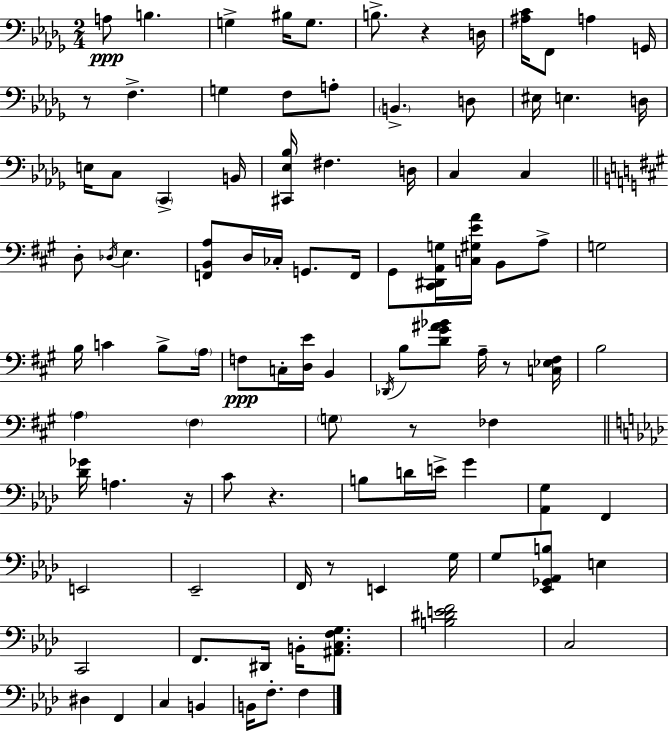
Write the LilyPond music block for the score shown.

{
  \clef bass
  \numericTimeSignature
  \time 2/4
  \key bes \minor
  a8\ppp b4. | g4-> bis16 g8. | b8.-> r4 d16 | <ais c'>16 f,8 a4 g,16 | \break r8 f4.-> | g4 f8 a8-. | \parenthesize b,4.-> d8 | eis16 e4. d16 | \break e16 c8 \parenthesize c,4-> b,16 | <cis, ees bes>16 fis4. d16 | c4 c4 | \bar "||" \break \key a \major d8-. \acciaccatura { des16 } e4. | <f, b, a>8 d16 ces16-. g,8. f,16 | gis,8 <cis, dis, a, g>16 <c gis e' a'>16 b,8 a8-> | g2 | \break b16 c'4 b8-> \parenthesize a16 | f8\ppp c16-. <d e'>16 b,4 | \acciaccatura { des,16 } b8 <d' gis' ais' bes'>8 a16-- r8 <c ees fis>16 | b2 | \break \parenthesize a4 \parenthesize fis4 | \parenthesize g8 r8 fes4 | \bar "||" \break \key aes \major <des' ges'>16 a4. r16 | c'8 r4. | b8 d'16 e'16-> g'4 | <aes, g>4 f,4 | \break e,2 | ees,2-- | f,16 r8 e,4 g16 | g8 <ees, ges, aes, b>8 e4 | \break c,2 | f,8. dis,16 b,16-. <ais, c f g>8. | <b dis' e' f'>2 | c2 | \break dis4 f,4 | c4 b,4 | b,16 f8.-. f4 | \bar "|."
}